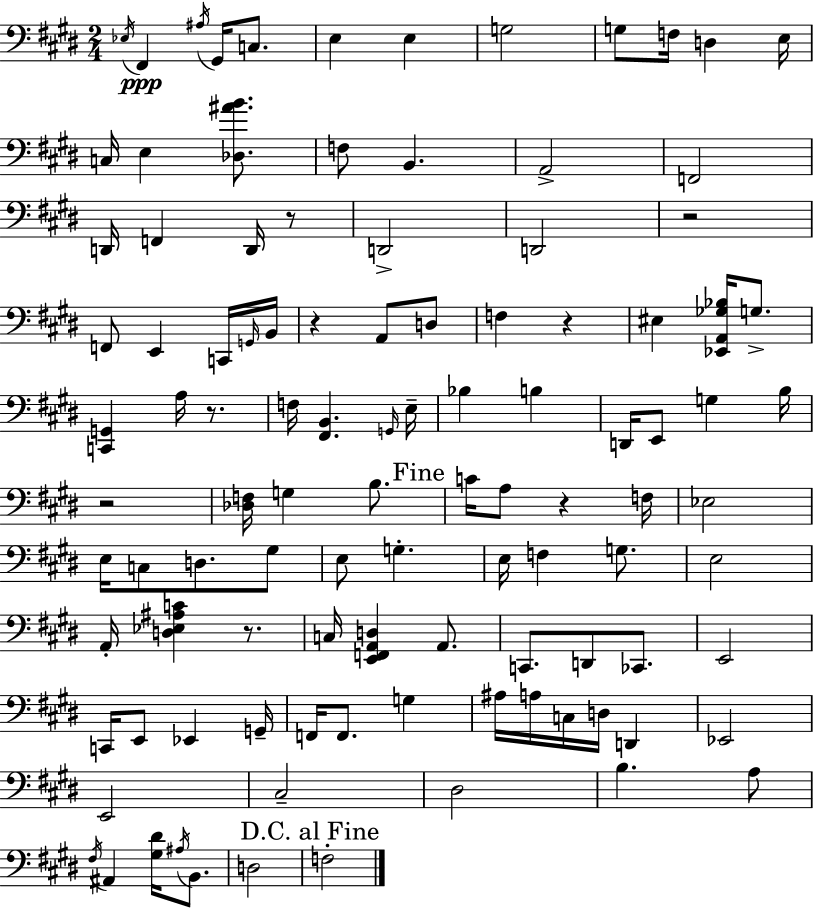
{
  \clef bass
  \numericTimeSignature
  \time 2/4
  \key e \major
  \acciaccatura { ees16 }\ppp fis,4 \acciaccatura { ais16 } gis,16 c8. | e4 e4 | g2 | g8 f16 d4 e16 | \break c16 e4 <des ais' b'>8. | f8 b,4. | a,2-> | f,2 | \break d,16 f,4 d,16 r8 | d,2-> | d,2 | r2 | \break f,8 e,4 c,16 \grace { g,16 } b,16 | r4 a,8 d8 | f4 r4 | eis4 <ees, a, ges bes>16 g8.-> | \break <c, g,>4 a16 r8. | f16 <fis, b,>4. \grace { g,16 } e16-- | bes4 b4 | d,16 e,8 g4 b16 | \break r2 | <des f>16 g4 b8. | \once \override Score.RehearsalMark.break-visibility = #begin-of-line-invisible \once \override Score.RehearsalMark.self-alignment-X = #RIGHT \mark "Fine" c'16 a8 r4 f16 | ees2 | \break e16 c8 d8. gis8 | e8 g4.-. | e16 f4 g8. | e2 | \break a,16-. <d ees ais c'>4 r8. | c16 <e, f, a, d>4 a,8. | c,8. d,8 ces,8. | e,2 | \break c,16 e,8 ees,4 g,16-- | f,16 f,8. g4 | ais16 a16 c16 d16 d,4 | ees,2 | \break e,2 | cis2-- | dis2 | b4. a8 | \break \acciaccatura { fis16 } ais,4 <gis dis'>16 \acciaccatura { ais16 } b,8. | d2 | f2-. | \once \override Score.RehearsalMark.break-visibility = #begin-of-line-invisible \once \override Score.RehearsalMark.self-alignment-X = #RIGHT \mark "D.C. al Fine" \bar "|."
}